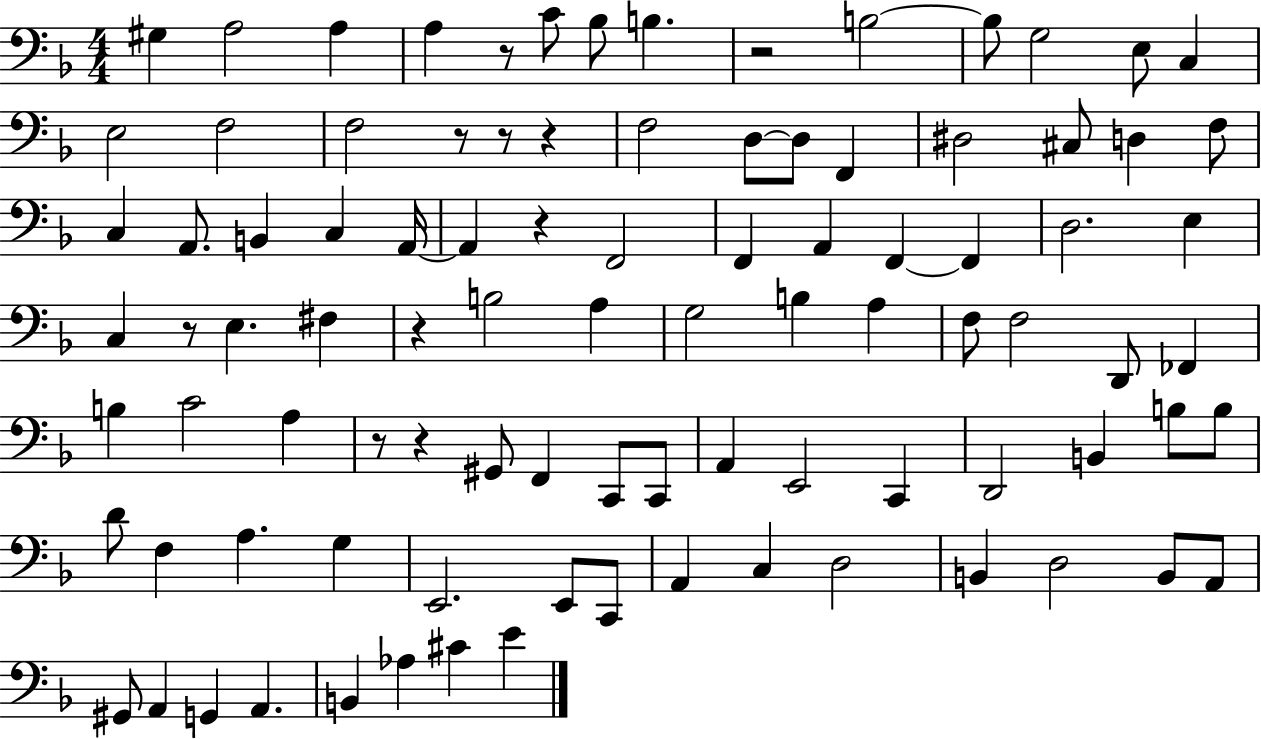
G#3/q A3/h A3/q A3/q R/e C4/e Bb3/e B3/q. R/h B3/h B3/e G3/h E3/e C3/q E3/h F3/h F3/h R/e R/e R/q F3/h D3/e D3/e F2/q D#3/h C#3/e D3/q F3/e C3/q A2/e. B2/q C3/q A2/s A2/q R/q F2/h F2/q A2/q F2/q F2/q D3/h. E3/q C3/q R/e E3/q. F#3/q R/q B3/h A3/q G3/h B3/q A3/q F3/e F3/h D2/e Fb2/q B3/q C4/h A3/q R/e R/q G#2/e F2/q C2/e C2/e A2/q E2/h C2/q D2/h B2/q B3/e B3/e D4/e F3/q A3/q. G3/q E2/h. E2/e C2/e A2/q C3/q D3/h B2/q D3/h B2/e A2/e G#2/e A2/q G2/q A2/q. B2/q Ab3/q C#4/q E4/q